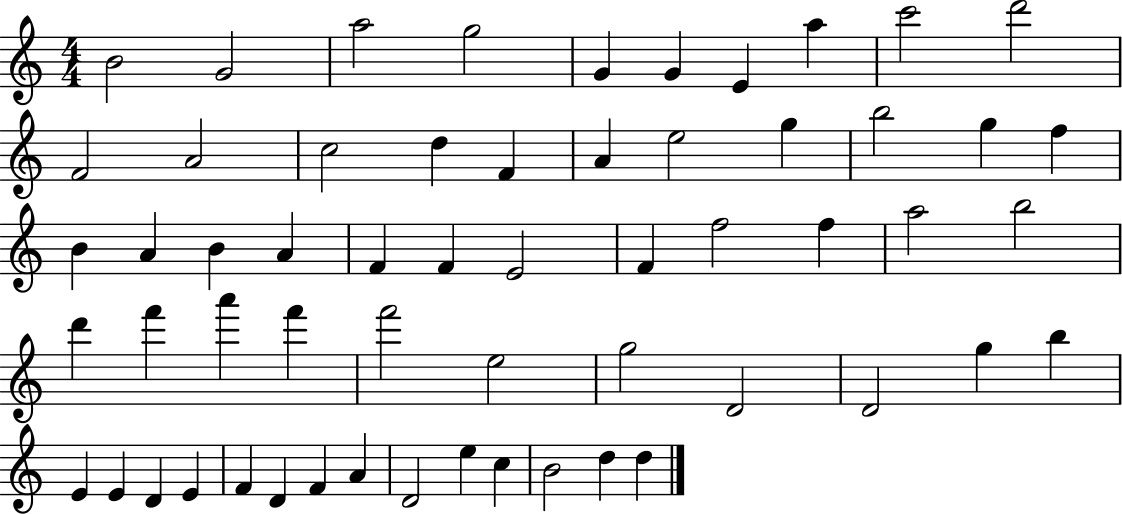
X:1
T:
M:4/4
L:1/8
K:C
B4 G4 | a4 g4 | G2 G2 E2 a2 | c'4 d'4 |
F4 A4 | c4 d2 F2 | A2 e4 g2 | b4 g2 f2 |
B2 A2 B2 A2 | F2 F2 E4 | F2 f4 f2 | a4 b4 |
d'2 f'2 a'2 f'2 | f'4 e4 | g4 D4 | D4 g2 b2 |
E2 E2 D2 E2 | F2 D2 F2 A2 | D4 e2 c2 | B4 d2 d2 |]